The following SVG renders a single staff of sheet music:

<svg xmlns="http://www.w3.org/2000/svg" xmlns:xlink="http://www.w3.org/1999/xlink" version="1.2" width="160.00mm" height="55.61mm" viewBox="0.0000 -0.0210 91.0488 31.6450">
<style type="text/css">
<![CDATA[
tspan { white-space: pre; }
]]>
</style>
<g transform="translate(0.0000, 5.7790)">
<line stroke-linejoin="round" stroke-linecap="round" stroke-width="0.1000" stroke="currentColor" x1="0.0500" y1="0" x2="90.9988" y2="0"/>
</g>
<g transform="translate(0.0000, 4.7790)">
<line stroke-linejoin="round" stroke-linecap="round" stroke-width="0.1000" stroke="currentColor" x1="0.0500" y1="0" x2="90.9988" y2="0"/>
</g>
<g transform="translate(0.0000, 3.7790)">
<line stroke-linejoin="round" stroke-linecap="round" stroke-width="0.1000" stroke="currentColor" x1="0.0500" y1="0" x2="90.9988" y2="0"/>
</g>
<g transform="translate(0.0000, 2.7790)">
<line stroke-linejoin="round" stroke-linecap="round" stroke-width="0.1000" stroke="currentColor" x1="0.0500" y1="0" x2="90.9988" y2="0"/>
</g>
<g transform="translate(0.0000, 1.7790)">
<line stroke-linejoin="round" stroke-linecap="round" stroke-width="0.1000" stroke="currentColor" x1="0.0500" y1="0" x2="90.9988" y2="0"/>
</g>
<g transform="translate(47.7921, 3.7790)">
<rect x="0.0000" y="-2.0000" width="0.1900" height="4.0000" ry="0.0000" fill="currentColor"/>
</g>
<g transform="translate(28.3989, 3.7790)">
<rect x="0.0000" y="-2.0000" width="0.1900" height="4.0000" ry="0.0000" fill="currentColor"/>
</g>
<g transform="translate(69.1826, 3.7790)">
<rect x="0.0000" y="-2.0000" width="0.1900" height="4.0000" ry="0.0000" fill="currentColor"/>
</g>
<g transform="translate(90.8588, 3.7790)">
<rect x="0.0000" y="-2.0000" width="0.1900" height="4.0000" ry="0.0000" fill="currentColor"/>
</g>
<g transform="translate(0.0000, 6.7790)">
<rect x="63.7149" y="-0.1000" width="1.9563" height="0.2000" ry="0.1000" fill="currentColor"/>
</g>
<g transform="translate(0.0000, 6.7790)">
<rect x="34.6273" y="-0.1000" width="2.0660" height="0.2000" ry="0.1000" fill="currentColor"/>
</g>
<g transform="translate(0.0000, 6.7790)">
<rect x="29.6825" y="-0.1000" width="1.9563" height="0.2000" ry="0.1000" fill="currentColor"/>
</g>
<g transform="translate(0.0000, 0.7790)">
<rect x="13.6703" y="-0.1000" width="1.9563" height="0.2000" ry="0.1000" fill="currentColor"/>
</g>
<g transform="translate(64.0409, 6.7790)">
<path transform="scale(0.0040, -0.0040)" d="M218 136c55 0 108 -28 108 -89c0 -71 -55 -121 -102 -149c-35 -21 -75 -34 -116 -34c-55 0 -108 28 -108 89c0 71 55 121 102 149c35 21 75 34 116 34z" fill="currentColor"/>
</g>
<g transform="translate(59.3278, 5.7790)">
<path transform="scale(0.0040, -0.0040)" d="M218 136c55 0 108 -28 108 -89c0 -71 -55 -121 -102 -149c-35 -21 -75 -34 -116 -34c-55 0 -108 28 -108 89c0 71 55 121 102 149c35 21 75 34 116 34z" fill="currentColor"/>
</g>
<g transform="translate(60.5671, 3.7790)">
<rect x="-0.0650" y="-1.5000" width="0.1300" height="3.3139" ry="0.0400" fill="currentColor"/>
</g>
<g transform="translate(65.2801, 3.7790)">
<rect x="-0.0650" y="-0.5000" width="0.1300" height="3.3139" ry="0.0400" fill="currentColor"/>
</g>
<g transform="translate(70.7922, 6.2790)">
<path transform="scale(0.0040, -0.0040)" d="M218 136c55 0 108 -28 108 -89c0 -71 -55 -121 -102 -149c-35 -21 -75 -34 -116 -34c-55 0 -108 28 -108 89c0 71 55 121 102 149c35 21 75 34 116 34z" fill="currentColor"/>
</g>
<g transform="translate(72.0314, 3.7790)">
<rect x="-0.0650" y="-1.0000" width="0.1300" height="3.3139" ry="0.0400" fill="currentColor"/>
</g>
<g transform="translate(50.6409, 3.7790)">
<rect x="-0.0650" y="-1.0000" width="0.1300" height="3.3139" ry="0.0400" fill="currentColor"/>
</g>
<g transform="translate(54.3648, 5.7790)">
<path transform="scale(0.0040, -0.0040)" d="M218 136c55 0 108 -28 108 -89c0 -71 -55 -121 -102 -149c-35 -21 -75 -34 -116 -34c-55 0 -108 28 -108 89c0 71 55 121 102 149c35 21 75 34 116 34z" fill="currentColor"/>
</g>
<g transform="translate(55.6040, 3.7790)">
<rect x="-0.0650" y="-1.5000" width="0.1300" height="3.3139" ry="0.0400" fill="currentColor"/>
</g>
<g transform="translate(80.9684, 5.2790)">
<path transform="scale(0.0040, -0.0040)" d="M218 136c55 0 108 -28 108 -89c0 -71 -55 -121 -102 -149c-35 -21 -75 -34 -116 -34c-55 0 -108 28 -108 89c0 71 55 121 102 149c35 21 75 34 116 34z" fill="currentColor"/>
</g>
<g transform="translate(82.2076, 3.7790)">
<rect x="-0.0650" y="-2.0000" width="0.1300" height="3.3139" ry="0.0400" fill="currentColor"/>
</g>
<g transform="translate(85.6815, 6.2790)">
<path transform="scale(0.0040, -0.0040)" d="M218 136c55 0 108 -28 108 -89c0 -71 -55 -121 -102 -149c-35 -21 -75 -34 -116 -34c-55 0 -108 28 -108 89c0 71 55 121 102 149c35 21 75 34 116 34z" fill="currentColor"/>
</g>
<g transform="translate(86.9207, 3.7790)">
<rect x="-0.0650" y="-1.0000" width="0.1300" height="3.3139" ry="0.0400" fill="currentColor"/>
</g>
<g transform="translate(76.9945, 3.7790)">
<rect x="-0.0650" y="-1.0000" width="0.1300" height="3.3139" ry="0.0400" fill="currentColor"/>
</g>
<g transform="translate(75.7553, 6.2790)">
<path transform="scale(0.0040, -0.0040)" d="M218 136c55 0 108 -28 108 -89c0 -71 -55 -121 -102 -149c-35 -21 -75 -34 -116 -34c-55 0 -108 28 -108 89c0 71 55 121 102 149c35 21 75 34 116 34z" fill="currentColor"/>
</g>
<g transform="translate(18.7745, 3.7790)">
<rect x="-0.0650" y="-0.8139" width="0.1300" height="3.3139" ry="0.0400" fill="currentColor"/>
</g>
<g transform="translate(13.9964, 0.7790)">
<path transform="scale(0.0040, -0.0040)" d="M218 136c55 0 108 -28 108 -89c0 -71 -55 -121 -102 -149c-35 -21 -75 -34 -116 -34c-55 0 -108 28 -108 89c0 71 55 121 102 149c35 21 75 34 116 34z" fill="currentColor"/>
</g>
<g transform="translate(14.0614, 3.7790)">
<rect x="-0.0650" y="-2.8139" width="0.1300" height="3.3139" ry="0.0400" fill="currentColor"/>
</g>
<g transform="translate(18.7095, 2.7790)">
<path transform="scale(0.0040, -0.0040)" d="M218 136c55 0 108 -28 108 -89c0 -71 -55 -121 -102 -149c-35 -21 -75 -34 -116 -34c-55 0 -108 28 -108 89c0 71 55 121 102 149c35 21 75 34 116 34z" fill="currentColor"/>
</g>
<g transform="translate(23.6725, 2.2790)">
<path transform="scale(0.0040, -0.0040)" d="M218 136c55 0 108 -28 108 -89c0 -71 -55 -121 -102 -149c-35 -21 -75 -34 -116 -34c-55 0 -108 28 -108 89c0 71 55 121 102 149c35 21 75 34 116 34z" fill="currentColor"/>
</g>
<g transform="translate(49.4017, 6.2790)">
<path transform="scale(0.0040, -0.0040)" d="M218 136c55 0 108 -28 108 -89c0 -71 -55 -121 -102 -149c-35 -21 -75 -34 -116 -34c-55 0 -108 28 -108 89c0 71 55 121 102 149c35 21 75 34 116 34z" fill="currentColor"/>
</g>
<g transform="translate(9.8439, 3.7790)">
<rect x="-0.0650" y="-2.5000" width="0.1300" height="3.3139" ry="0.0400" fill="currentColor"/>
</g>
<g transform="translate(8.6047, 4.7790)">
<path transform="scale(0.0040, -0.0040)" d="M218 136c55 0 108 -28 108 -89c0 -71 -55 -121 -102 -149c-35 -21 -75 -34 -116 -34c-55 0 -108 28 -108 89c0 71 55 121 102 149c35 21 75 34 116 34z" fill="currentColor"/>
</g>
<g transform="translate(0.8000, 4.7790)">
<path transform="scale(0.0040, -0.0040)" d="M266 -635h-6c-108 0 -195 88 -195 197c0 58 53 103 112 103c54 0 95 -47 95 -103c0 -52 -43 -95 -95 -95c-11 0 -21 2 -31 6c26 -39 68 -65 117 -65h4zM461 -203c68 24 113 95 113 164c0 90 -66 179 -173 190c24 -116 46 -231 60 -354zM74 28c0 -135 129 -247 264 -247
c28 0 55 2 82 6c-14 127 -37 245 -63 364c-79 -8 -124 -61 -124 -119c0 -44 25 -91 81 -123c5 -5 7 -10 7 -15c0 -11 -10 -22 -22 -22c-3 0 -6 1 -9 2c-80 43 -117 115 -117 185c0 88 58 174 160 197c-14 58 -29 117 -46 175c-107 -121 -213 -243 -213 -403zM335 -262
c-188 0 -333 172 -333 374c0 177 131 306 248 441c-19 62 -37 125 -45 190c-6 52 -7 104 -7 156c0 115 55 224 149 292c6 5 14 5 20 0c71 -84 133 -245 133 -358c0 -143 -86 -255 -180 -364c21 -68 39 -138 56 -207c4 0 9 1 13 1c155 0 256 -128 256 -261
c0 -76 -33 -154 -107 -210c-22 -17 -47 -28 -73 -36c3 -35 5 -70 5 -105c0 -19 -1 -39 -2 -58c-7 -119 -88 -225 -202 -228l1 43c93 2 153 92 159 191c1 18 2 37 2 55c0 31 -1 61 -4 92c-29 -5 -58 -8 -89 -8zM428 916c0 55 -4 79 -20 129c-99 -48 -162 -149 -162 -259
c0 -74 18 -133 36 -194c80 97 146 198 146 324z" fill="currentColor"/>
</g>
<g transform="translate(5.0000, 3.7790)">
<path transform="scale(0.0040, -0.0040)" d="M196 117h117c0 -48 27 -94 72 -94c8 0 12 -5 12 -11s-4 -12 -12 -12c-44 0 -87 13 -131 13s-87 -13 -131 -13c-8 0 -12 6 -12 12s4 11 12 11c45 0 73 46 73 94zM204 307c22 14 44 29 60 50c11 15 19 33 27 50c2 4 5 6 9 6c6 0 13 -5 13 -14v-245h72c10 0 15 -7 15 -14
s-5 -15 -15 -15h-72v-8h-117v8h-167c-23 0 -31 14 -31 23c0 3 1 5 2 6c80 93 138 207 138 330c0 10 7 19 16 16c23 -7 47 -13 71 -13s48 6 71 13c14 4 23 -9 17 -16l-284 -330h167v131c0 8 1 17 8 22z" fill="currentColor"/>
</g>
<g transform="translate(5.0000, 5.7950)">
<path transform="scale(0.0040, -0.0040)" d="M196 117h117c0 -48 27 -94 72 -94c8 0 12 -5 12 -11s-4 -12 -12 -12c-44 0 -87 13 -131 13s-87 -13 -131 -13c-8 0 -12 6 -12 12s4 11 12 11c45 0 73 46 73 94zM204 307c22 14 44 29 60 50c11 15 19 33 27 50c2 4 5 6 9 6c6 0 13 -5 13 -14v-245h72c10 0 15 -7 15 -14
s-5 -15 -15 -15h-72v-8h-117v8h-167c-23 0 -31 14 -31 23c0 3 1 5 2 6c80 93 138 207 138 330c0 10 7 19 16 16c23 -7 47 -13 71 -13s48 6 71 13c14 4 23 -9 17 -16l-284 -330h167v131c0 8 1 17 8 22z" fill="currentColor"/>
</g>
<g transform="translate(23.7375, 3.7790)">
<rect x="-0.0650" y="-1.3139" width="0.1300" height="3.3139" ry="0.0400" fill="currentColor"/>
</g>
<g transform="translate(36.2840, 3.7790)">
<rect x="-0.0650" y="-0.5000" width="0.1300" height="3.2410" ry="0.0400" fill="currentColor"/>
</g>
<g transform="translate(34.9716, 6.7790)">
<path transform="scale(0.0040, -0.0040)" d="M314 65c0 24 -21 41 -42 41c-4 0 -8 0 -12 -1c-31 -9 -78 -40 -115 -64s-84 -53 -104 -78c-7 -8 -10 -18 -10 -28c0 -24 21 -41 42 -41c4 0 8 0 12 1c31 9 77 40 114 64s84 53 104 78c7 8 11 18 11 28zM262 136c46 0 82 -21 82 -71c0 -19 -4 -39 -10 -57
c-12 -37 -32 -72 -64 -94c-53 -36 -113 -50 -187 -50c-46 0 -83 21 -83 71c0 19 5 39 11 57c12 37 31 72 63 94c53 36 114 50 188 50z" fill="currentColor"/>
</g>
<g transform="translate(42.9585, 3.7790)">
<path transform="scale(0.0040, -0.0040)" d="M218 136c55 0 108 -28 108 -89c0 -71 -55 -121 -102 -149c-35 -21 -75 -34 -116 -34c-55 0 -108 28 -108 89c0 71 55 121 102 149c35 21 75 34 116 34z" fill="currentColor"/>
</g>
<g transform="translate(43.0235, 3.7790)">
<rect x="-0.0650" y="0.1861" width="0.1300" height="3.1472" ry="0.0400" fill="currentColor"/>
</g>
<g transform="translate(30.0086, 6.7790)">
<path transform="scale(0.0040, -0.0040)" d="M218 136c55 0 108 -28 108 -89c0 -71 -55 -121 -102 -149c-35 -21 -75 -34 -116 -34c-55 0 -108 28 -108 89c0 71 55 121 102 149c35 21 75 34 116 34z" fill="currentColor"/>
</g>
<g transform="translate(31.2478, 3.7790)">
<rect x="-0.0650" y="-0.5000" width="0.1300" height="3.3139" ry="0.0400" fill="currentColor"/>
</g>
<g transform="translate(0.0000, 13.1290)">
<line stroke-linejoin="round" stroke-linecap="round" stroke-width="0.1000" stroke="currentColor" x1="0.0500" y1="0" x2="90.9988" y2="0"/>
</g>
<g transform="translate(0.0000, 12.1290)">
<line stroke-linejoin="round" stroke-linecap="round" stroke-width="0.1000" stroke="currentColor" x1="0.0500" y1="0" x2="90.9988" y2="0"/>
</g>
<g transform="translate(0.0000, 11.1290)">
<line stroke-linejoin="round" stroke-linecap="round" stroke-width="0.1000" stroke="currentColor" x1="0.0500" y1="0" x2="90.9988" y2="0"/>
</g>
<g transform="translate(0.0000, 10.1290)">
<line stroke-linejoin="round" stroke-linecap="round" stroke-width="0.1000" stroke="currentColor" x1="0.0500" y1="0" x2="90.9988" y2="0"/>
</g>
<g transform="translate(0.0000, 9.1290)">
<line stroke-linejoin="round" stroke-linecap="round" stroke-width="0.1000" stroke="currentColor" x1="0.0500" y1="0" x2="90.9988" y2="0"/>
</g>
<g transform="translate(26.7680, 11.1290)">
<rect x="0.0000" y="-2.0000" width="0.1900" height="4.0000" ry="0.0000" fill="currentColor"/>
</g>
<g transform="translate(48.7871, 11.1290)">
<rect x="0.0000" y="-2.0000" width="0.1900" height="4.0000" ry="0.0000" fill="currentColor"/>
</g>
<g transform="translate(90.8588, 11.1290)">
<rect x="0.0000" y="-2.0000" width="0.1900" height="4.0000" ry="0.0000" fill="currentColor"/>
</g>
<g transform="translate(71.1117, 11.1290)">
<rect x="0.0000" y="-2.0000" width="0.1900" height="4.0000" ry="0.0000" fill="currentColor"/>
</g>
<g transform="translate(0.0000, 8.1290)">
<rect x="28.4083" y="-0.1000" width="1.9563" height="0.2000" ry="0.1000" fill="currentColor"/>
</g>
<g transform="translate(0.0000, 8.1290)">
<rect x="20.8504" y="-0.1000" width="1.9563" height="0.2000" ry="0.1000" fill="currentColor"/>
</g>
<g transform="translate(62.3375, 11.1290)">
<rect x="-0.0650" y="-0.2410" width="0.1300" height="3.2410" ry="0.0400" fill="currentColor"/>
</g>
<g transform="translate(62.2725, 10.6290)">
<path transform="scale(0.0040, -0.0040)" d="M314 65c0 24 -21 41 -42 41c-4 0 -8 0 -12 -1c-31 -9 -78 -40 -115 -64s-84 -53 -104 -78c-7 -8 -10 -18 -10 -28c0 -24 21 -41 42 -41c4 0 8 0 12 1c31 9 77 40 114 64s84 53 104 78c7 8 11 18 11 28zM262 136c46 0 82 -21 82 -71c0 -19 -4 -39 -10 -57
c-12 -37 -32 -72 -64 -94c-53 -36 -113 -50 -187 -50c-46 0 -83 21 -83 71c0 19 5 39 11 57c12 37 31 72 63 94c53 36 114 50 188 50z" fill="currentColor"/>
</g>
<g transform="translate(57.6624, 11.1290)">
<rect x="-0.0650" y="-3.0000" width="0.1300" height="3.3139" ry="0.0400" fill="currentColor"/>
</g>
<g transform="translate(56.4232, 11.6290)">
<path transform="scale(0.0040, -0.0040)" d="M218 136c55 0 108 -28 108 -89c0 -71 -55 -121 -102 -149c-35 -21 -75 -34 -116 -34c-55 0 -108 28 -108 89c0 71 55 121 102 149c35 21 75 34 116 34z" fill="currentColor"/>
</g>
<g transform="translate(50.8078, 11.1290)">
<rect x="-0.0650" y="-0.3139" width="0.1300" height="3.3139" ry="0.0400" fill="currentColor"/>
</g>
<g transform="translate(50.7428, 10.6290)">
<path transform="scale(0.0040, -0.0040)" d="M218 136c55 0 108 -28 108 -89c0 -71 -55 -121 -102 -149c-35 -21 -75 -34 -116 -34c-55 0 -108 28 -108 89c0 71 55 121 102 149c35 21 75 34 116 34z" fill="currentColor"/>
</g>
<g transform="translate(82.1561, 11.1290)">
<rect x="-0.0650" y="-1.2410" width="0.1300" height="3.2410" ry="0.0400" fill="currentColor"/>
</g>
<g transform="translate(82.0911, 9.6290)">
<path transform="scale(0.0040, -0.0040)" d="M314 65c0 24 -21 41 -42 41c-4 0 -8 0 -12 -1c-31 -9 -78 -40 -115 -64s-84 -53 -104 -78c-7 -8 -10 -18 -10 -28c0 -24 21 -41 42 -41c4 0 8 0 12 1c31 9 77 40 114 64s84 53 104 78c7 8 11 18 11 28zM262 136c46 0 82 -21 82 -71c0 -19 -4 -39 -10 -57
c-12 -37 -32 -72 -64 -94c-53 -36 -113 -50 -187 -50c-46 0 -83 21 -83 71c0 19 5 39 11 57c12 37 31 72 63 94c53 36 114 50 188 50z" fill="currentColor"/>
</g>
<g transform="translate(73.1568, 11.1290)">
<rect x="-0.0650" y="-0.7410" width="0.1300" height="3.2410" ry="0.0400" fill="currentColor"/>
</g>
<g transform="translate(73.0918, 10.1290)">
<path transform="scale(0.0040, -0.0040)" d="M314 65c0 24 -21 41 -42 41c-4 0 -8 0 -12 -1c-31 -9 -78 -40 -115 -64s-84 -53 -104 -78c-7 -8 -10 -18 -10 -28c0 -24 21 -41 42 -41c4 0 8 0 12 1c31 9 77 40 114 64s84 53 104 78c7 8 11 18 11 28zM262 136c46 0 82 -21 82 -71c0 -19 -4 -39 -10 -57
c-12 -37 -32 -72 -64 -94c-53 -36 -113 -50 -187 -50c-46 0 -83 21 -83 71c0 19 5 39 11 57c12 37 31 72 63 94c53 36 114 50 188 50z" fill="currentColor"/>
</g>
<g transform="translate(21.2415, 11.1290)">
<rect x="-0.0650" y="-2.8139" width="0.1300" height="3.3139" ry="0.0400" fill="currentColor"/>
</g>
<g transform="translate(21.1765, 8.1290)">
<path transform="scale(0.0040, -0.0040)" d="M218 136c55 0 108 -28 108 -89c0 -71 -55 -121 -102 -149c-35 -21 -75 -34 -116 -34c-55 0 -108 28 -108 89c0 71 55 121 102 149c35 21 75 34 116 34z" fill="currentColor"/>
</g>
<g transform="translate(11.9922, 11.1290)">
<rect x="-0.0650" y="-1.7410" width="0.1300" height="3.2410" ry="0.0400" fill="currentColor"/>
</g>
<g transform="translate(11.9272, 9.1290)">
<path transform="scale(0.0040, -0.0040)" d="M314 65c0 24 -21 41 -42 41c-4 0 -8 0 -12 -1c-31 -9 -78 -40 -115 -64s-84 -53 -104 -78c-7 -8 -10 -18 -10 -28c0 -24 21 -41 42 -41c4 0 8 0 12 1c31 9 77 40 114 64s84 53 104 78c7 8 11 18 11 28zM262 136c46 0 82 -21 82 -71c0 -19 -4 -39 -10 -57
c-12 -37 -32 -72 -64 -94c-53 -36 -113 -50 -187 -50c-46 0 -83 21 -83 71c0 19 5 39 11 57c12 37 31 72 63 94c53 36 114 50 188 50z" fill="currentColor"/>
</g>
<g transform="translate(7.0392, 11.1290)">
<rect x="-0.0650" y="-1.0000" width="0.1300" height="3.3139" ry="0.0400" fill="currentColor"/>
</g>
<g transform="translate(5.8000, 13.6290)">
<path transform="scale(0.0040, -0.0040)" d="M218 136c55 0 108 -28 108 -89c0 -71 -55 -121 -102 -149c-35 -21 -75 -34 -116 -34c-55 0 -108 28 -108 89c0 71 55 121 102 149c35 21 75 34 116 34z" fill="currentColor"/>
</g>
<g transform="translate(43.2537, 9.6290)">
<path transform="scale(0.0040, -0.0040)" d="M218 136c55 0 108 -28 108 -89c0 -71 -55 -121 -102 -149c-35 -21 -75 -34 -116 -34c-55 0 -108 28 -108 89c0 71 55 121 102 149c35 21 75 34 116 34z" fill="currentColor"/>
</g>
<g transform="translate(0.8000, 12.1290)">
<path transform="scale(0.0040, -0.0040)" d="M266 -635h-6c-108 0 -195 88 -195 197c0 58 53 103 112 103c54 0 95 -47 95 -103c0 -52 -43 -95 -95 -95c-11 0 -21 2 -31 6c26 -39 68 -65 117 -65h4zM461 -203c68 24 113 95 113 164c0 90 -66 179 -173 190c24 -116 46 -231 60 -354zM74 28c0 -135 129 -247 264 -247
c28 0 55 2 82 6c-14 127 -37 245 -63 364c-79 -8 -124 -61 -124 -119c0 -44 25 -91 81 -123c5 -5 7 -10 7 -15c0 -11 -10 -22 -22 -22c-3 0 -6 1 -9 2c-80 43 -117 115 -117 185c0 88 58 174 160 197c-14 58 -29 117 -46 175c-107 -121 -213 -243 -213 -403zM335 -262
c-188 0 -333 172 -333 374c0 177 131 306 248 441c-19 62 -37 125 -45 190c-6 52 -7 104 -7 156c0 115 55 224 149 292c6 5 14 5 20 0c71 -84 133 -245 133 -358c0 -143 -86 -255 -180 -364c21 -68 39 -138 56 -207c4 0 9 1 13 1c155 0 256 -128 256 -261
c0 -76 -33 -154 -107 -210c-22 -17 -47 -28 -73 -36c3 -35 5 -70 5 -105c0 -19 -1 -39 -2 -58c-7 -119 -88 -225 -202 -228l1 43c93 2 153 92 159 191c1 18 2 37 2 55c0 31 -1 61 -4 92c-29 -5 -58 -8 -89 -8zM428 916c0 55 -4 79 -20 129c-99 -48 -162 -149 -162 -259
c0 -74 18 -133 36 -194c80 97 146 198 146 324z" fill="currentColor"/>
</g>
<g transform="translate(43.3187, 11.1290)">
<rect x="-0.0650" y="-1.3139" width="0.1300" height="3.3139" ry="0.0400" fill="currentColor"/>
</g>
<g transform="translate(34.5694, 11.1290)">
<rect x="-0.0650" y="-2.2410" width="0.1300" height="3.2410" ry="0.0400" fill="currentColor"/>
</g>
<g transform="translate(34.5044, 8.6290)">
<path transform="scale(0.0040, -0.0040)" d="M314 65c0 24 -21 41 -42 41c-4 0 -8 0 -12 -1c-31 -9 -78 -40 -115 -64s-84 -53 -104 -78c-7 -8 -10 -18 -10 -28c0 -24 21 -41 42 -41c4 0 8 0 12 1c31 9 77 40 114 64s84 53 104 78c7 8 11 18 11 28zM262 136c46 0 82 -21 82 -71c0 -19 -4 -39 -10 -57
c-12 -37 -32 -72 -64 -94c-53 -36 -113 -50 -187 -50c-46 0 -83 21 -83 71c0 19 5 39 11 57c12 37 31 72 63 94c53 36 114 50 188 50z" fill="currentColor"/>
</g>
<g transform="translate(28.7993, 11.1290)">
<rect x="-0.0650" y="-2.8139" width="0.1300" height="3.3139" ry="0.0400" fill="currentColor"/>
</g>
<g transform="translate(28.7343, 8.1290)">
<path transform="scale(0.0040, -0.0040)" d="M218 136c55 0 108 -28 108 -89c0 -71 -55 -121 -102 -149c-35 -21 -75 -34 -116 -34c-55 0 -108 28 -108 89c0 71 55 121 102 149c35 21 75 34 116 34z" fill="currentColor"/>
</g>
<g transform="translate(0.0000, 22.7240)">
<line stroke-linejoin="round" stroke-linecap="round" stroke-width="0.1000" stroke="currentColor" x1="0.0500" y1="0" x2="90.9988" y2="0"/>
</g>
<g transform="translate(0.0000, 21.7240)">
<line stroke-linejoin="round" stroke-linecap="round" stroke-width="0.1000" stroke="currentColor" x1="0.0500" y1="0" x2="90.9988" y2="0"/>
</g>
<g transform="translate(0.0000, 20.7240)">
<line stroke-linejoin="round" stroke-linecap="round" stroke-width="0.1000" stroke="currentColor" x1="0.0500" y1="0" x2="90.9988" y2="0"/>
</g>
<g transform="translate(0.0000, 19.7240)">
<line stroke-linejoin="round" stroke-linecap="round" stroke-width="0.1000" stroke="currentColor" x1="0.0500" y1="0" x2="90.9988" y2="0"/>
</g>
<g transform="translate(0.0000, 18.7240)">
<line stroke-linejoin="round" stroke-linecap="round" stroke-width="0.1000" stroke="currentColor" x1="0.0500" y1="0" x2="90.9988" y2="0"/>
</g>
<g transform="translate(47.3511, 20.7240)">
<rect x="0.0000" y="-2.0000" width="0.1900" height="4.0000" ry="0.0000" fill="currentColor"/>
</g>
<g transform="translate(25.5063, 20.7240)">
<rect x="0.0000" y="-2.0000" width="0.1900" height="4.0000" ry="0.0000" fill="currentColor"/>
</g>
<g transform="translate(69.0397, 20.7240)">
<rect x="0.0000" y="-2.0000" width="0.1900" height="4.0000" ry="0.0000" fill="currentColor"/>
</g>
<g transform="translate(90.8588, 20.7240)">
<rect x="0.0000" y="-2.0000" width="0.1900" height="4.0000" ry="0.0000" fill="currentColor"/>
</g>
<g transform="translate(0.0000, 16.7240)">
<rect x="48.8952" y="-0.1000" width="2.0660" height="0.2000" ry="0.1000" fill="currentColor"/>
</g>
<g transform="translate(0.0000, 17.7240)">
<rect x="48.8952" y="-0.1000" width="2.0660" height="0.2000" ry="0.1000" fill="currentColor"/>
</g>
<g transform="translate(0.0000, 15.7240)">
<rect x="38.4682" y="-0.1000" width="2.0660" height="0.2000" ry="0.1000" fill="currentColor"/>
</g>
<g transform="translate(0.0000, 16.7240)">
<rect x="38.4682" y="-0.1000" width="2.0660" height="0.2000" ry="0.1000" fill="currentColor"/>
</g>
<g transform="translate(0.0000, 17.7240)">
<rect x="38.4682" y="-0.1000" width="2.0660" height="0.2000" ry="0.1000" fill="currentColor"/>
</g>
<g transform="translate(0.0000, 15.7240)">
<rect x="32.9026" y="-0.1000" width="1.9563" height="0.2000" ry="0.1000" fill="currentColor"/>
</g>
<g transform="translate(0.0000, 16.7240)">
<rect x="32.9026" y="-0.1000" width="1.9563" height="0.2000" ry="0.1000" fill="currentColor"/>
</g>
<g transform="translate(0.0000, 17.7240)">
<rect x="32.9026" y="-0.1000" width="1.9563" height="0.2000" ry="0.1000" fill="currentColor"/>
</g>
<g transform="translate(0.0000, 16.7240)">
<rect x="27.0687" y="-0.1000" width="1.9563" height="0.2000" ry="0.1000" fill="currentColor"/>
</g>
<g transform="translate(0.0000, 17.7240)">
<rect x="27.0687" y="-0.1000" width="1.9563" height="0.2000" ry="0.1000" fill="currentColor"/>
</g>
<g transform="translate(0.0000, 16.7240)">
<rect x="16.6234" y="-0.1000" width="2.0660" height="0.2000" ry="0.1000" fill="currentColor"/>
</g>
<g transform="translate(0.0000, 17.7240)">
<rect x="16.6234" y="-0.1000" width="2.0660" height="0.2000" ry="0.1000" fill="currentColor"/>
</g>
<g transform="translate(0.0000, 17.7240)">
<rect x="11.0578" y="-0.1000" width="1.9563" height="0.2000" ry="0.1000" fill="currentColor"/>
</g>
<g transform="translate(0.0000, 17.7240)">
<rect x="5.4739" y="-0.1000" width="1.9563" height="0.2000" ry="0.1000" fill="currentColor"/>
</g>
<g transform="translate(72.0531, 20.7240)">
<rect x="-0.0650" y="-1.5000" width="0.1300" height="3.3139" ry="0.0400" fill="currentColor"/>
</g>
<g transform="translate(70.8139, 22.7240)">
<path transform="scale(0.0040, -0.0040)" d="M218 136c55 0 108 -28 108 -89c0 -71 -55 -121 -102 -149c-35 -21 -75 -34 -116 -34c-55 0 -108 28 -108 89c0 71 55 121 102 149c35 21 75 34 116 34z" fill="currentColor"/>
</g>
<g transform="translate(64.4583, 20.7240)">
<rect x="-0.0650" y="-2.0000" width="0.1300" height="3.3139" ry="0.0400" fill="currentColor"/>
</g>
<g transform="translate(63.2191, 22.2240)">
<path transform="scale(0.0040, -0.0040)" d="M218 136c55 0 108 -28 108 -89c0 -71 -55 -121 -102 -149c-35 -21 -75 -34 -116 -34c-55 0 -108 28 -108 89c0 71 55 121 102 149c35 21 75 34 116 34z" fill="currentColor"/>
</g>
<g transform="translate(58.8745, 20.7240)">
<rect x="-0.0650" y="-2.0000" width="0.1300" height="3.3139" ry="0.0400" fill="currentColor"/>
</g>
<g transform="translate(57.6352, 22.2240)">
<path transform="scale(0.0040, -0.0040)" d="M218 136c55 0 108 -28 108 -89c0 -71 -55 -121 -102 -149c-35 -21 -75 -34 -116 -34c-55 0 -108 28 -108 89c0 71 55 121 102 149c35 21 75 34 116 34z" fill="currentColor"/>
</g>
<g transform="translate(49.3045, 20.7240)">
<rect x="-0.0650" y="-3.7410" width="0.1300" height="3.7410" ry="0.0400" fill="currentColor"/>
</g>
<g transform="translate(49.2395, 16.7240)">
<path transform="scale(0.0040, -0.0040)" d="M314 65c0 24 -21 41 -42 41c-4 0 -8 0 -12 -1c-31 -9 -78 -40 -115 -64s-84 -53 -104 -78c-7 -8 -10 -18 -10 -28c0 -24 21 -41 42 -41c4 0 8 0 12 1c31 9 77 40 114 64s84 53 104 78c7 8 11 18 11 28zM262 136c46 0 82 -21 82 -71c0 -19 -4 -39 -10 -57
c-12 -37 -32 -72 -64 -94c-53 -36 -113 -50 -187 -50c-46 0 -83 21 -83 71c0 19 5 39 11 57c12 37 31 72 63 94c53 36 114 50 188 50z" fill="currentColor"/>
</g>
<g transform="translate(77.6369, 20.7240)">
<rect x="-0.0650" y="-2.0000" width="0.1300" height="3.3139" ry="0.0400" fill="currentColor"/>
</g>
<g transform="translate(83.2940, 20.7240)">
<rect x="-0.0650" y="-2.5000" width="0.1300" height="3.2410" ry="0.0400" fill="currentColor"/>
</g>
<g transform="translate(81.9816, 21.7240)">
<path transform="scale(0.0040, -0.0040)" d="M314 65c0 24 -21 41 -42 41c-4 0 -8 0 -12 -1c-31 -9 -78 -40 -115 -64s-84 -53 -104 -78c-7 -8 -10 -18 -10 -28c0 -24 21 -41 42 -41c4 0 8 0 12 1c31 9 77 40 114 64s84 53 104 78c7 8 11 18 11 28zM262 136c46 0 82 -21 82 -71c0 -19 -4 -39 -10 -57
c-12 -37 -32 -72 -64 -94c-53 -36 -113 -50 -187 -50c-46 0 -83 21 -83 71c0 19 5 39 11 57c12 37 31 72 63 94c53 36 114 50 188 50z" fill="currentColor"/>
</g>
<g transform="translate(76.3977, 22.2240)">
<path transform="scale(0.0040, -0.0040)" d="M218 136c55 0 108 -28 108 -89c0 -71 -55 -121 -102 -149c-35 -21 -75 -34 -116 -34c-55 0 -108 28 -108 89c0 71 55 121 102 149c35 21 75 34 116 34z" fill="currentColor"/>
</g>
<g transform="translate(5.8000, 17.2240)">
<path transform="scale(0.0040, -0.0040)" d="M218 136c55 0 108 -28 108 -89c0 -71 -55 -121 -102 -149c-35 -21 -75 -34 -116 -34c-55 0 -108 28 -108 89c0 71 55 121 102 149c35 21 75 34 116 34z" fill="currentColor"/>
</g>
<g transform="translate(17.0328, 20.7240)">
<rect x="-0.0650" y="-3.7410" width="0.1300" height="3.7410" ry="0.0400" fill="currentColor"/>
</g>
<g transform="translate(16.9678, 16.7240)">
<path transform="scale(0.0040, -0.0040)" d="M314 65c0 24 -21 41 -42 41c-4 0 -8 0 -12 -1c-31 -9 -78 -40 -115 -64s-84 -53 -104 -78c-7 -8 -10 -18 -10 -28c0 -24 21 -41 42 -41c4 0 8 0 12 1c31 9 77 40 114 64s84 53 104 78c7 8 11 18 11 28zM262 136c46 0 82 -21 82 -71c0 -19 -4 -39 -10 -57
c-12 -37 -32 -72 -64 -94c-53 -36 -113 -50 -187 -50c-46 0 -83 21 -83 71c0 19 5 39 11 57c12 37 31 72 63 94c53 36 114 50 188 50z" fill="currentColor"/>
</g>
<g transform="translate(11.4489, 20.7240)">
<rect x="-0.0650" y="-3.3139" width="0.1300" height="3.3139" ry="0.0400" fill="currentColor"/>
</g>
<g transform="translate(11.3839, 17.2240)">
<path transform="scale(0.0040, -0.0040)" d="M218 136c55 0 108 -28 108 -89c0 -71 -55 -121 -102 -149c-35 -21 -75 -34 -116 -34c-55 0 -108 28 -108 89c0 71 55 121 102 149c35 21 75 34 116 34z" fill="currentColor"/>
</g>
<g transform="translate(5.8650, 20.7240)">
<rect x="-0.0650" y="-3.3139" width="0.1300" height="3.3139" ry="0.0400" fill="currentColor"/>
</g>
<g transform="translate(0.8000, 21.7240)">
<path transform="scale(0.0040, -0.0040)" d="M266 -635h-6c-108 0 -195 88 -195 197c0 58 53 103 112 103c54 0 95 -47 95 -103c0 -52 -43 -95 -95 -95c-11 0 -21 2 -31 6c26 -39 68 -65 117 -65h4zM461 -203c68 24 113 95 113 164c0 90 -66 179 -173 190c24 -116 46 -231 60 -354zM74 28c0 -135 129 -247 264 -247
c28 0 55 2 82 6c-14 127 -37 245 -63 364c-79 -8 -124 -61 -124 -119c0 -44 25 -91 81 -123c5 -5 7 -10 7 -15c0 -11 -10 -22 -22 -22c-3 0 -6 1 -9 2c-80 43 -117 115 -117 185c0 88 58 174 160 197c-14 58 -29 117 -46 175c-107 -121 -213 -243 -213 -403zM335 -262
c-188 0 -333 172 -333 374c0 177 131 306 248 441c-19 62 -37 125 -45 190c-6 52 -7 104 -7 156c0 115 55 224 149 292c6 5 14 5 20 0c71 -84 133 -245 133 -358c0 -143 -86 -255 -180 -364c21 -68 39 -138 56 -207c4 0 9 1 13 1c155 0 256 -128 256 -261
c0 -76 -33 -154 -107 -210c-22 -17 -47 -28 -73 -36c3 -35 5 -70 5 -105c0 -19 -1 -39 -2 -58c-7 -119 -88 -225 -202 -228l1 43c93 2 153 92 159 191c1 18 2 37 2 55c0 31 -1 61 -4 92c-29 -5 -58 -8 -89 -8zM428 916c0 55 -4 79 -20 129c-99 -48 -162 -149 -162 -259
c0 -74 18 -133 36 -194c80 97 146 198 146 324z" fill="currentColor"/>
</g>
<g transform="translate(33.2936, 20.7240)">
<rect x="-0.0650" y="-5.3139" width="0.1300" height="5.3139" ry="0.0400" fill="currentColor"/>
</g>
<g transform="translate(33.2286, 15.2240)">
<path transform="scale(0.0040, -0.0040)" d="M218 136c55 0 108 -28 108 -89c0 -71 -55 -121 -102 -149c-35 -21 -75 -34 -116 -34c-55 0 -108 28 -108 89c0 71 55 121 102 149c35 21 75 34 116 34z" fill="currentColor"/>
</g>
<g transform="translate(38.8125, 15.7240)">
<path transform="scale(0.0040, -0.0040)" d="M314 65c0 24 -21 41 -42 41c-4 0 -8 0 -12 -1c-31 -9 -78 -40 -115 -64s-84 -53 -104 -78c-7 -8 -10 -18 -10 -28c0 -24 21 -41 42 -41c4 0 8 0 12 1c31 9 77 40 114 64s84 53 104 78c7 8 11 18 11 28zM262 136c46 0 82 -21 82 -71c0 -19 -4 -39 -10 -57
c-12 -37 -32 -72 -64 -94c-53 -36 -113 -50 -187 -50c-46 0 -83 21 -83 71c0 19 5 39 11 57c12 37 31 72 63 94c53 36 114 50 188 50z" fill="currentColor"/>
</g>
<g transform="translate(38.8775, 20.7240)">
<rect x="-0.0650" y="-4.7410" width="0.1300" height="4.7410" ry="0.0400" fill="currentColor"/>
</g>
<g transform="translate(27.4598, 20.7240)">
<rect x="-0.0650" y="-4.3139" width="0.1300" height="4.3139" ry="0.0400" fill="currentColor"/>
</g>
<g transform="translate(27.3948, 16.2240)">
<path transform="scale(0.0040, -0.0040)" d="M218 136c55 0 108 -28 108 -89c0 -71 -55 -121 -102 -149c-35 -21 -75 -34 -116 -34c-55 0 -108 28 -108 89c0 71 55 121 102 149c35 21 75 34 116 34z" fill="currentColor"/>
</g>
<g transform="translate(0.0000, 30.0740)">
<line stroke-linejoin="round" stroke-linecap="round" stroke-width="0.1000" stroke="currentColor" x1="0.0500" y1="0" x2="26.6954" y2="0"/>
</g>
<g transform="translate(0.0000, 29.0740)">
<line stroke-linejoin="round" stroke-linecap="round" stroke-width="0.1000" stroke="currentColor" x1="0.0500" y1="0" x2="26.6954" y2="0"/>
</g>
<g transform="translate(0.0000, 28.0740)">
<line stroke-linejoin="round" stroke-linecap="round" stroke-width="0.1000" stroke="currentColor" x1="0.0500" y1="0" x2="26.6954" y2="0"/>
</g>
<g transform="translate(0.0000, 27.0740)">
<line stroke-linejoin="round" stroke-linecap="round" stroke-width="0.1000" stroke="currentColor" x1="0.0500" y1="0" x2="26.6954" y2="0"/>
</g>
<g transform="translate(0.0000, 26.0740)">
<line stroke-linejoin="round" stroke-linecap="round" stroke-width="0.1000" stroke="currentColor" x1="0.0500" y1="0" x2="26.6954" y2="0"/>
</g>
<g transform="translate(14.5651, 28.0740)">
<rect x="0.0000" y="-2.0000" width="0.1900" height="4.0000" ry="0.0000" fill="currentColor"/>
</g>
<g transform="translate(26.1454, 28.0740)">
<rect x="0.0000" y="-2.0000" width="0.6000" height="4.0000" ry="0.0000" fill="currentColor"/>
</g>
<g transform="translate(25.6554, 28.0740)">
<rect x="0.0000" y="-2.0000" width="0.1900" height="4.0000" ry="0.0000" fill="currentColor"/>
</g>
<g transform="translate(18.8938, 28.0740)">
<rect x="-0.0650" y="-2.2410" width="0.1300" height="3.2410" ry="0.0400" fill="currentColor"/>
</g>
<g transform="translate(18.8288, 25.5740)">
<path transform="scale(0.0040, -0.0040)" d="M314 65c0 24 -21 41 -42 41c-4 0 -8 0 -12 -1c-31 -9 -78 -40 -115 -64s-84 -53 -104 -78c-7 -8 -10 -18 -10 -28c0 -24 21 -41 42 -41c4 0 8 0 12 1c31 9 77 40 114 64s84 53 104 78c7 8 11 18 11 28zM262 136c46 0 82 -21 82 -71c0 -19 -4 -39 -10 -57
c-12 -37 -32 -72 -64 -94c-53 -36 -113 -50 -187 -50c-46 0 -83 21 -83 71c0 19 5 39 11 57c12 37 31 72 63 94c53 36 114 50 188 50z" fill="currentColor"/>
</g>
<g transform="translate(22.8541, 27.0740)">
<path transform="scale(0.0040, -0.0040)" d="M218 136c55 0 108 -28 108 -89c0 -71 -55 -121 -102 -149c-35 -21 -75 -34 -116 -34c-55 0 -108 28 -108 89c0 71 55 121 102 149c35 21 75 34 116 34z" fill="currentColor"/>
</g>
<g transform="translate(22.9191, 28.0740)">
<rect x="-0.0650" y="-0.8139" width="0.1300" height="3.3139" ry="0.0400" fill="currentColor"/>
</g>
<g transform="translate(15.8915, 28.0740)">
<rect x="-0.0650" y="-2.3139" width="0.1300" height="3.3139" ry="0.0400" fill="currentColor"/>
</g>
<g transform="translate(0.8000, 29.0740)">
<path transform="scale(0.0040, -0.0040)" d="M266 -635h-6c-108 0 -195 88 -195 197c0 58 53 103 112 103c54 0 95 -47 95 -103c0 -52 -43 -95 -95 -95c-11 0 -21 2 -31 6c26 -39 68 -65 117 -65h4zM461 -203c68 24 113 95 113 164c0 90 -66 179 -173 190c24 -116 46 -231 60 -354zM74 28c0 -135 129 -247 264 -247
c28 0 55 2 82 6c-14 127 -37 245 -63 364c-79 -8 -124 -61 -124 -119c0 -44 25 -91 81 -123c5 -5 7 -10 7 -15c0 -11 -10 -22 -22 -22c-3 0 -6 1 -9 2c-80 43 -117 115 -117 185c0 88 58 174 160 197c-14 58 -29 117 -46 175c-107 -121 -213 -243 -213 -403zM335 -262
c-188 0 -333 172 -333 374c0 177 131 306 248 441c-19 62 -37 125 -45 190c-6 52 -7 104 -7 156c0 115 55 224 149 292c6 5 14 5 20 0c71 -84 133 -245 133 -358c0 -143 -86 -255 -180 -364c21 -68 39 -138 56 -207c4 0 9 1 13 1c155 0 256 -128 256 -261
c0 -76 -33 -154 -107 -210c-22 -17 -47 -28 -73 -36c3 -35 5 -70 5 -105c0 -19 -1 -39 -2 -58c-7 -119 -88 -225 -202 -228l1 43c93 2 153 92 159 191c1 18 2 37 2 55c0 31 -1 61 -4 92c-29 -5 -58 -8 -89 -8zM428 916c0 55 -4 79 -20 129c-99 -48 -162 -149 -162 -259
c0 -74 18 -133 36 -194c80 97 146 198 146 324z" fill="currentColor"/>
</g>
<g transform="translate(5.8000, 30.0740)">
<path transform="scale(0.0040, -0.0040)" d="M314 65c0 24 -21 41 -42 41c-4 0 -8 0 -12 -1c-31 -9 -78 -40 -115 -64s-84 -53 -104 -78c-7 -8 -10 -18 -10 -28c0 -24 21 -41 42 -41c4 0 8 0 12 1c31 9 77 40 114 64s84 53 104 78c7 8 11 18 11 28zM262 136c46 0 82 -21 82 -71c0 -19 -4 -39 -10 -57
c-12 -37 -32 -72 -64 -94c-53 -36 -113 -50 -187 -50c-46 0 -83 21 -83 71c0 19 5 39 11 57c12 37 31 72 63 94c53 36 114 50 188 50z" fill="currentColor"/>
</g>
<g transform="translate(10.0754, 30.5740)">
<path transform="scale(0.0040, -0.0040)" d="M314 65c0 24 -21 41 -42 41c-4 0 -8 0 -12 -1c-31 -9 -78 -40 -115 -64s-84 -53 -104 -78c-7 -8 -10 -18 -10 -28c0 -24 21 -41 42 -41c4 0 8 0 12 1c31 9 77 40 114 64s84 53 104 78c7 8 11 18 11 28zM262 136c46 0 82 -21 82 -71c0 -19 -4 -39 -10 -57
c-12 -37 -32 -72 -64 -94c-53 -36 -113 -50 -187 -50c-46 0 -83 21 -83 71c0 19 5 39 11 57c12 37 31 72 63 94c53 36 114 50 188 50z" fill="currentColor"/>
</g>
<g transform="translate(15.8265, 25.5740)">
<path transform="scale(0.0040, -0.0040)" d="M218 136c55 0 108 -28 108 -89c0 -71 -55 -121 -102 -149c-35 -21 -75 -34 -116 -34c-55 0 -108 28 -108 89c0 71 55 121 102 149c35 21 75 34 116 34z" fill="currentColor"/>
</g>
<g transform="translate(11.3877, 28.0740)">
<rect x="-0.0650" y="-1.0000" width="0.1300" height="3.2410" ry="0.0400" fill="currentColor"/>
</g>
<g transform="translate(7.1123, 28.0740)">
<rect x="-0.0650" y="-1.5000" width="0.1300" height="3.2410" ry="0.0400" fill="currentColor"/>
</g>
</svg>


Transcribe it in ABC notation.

X:1
T:
M:4/4
L:1/8
K:C
G2 a2 d2 e2 | C2 C4 B2 | D2 E2 E2 C2 | D2 D2 F2 D2 |
D2 f4 a2 | a2 g4 e2 | c2 A2 c4 | d4 e4 |
b2 b2 c'4 | d'2 f'2 e'4 | c'4 F2 F2 | E2 F2 G4 |
E4 D4 | g2 g4 d2 |]